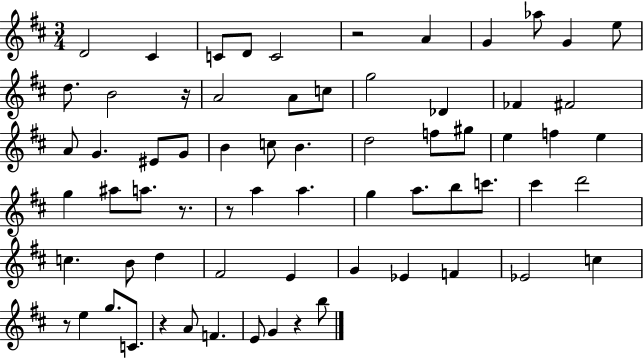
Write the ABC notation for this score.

X:1
T:
M:3/4
L:1/8
K:D
D4 C2 | =C D =C4 | z4 A2 | G2 _a G2 e |
d3/2 B4 z/2 | A4 A =c | g4 _D2 | _F2 ^F4 |
A G3 ^E G | B2 =c B3 | d4 =f ^g | e2 =f2 e2 |
g2 ^a =a3/2 z3/2 | z a2 a3 | g2 a3/2 b =c'3/2 | c'2 d'4 |
=c3 B d2 | F4 E2 | G2 _E2 =F2 | _E4 =c2 |
z e2 g3/2 =C3/2 | z2 A =F3 | E G2 z2 b |]